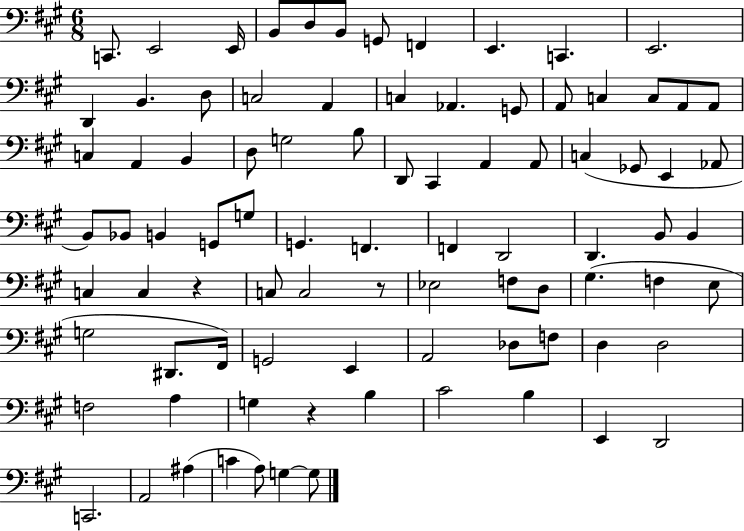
{
  \clef bass
  \numericTimeSignature
  \time 6/8
  \key a \major
  c,8. e,2 e,16 | b,8 d8 b,8 g,8 f,4 | e,4. c,4. | e,2. | \break d,4 b,4. d8 | c2 a,4 | c4 aes,4. g,8 | a,8 c4 c8 a,8 a,8 | \break c4 a,4 b,4 | d8 g2 b8 | d,8 cis,4 a,4 a,8 | c4( ges,8 e,4 aes,8 | \break b,8) bes,8 b,4 g,8 g8 | g,4. f,4. | f,4 d,2 | d,4. b,8 b,4 | \break c4 c4 r4 | c8 c2 r8 | ees2 f8 d8 | gis4.( f4 e8 | \break g2 dis,8. fis,16) | g,2 e,4 | a,2 des8 f8 | d4 d2 | \break f2 a4 | g4 r4 b4 | cis'2 b4 | e,4 d,2 | \break c,2. | a,2 ais4( | c'4 a8) g4~ g8 | \bar "|."
}